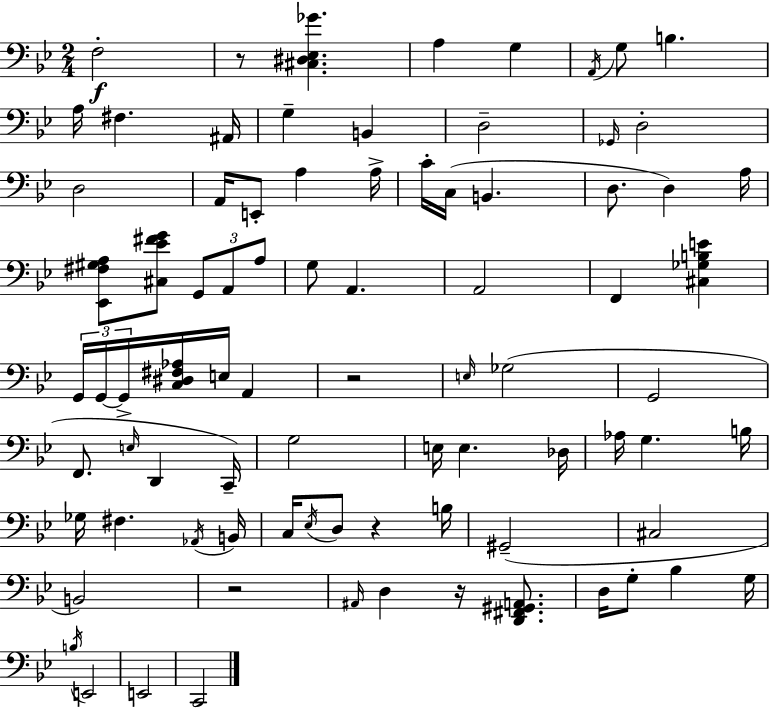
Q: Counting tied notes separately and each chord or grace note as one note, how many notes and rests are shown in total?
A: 83